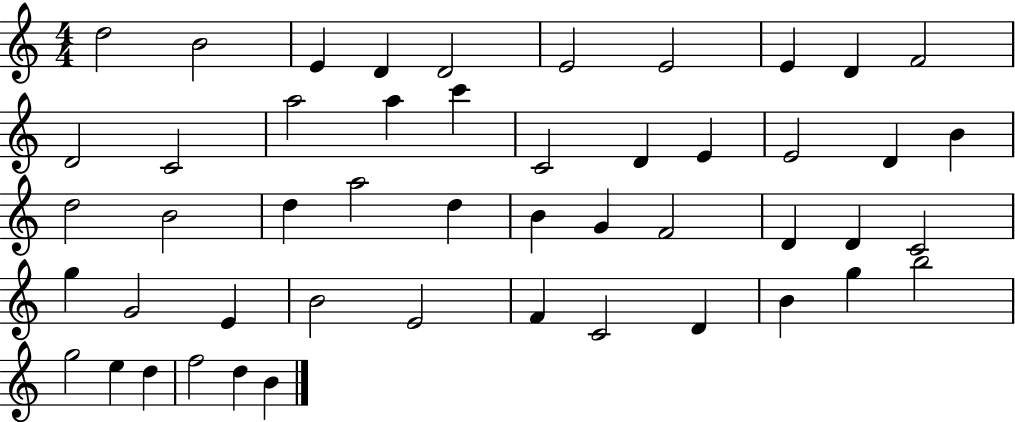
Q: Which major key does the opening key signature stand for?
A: C major